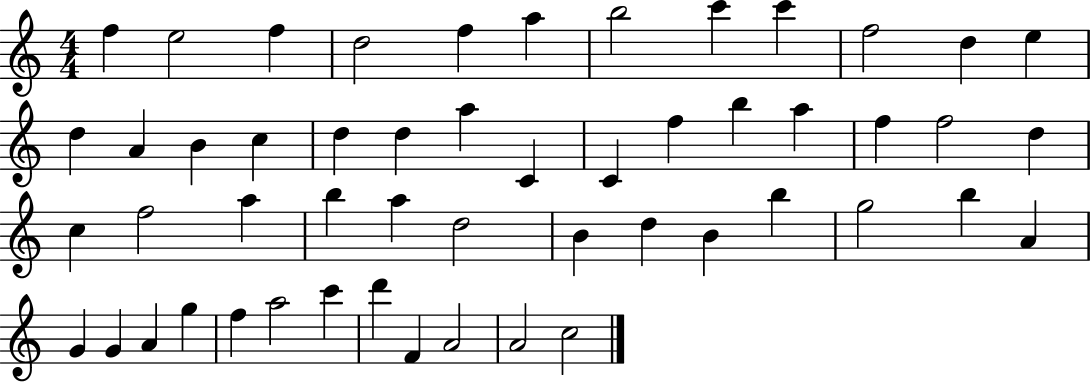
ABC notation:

X:1
T:
M:4/4
L:1/8
K:C
f2 e4 f2 | d4 f2 a2 | b4 c'2 c'2 | f4 d2 e2 |
d2 A2 B2 c2 | d2 d2 a2 C2 | C2 f2 b2 a2 | f2 f4 d2 |
c2 f4 a2 | b2 a2 d4 | B2 d2 B2 b2 | g4 b2 A2 |
G2 G2 A2 g2 | f2 a4 c'2 | d'2 F2 A4 | A4 c4 |]